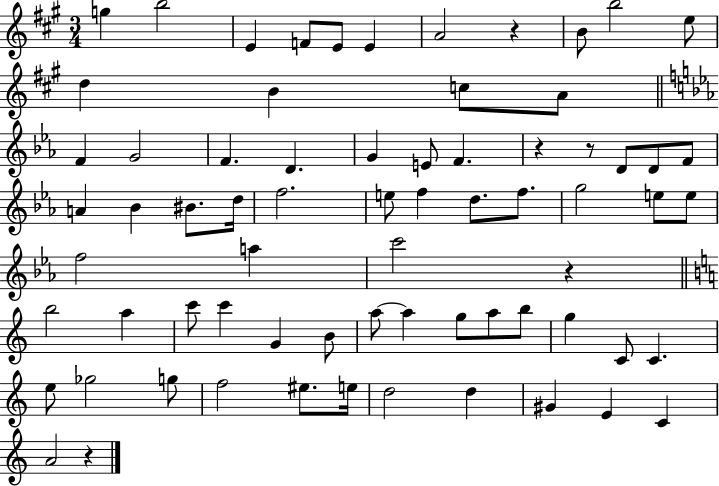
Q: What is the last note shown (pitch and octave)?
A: A4